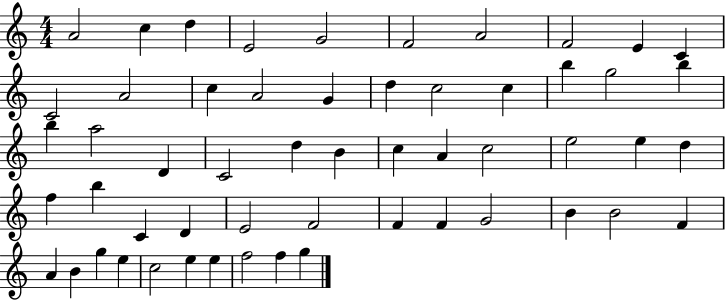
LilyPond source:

{
  \clef treble
  \numericTimeSignature
  \time 4/4
  \key c \major
  a'2 c''4 d''4 | e'2 g'2 | f'2 a'2 | f'2 e'4 c'4 | \break c'2 a'2 | c''4 a'2 g'4 | d''4 c''2 c''4 | b''4 g''2 b''4 | \break b''4 a''2 d'4 | c'2 d''4 b'4 | c''4 a'4 c''2 | e''2 e''4 d''4 | \break f''4 b''4 c'4 d'4 | e'2 f'2 | f'4 f'4 g'2 | b'4 b'2 f'4 | \break a'4 b'4 g''4 e''4 | c''2 e''4 e''4 | f''2 f''4 g''4 | \bar "|."
}